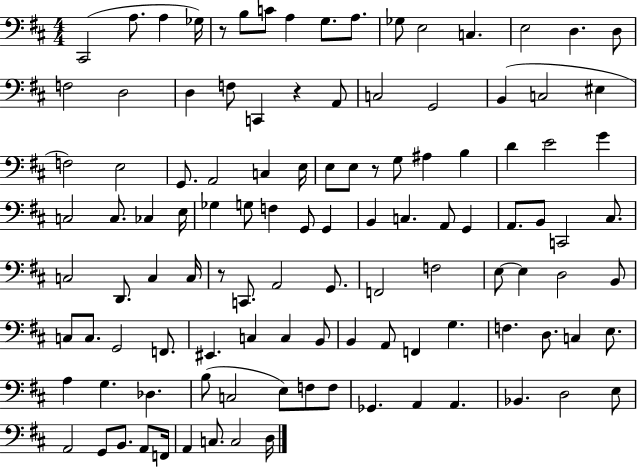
X:1
T:
M:4/4
L:1/8
K:D clef=bass
(C,,4 A,3/2 A,2 _G,/2) | z B, =C A,2 G,3/2 A,3/2 | _G, E,4 =C,3 | E,4 D,3 D, |
=F,4 D,4 | D,2 =F, =C,,2 z2 A,, | =C,4 G,,4 | (B,,2 =C,4 ^E,2 |
=F,4) E,4 | G,,3/2 A,,4 =C,2 E,/2 | E, E, z G, ^A,2 B,2 | D2 E4 G2 |
=C,4 =C,3/2 _C,2 E,/2 | _G,2 =G, =F,2 =G,, =G,,2 | B,,2 =C,3 A,, G,,2 | A,,3/2 B,, =C,,4 ^C,3/2 |
=C,4 D,,3/2 =C,2 =C,/2 | z =C,,3/2 A,,4 G,,3/2 | =F,,4 =F,4 | E,- E,2 D,4 B,, |
=C, =C,3/2 G,,4 =F,,3/2 | ^E,,3 =C,2 =C,2 B,, | B,,2 A,, =F,,2 G,3 | =F,3 D,3/2 =C,2 E,3/2 |
A,2 G,3 _D,3 | (B, =C,4 E,) =F, =F, | _G,,3 A,,2 A,,3 | _B,,3 D,4 E, |
A,,4 G,, B,,3/2 A,, =F,,/2 | A,,2 =C,3/2 =C,4 D,/2 |]